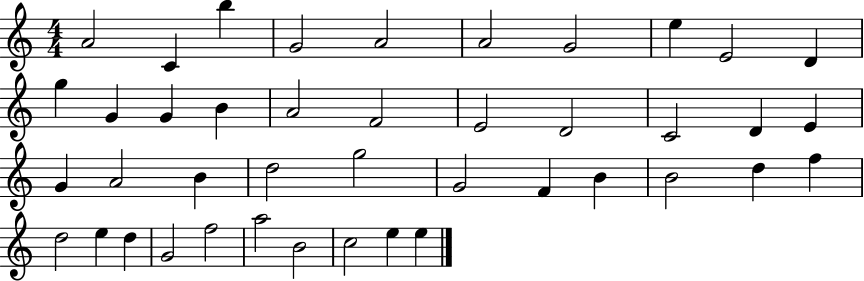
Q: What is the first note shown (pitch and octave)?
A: A4